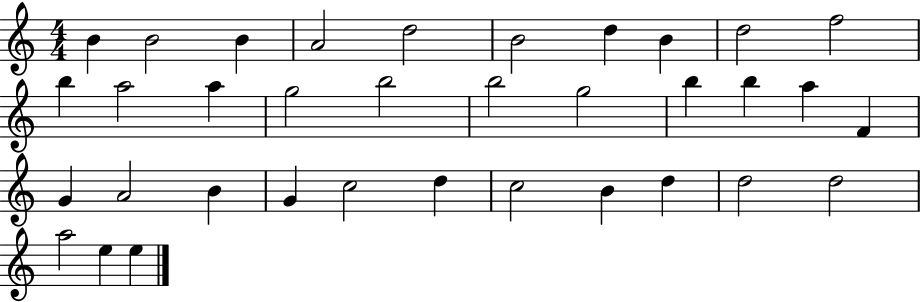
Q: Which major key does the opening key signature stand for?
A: C major